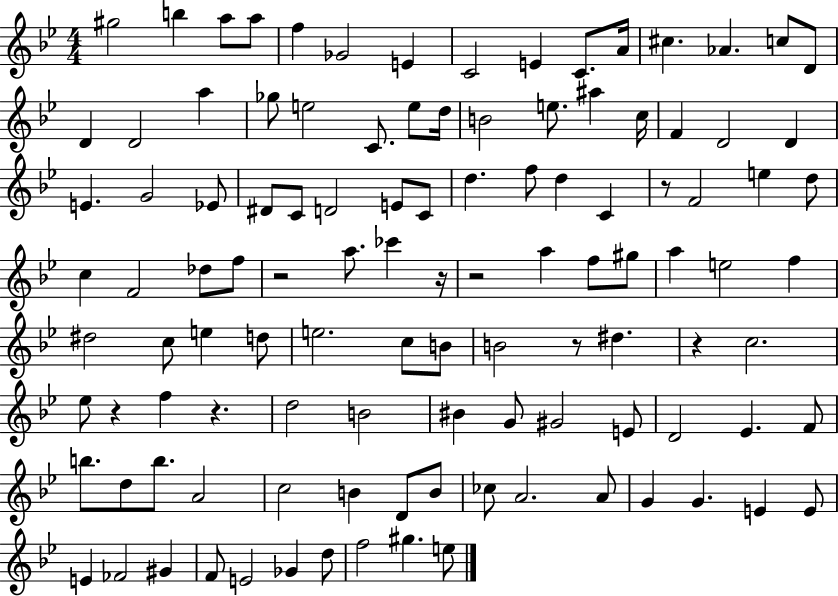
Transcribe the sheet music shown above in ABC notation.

X:1
T:
M:4/4
L:1/8
K:Bb
^g4 =b2 a a | f2 _G4 =E2 | C4 =E2 C3/2 A/2 | ^c3 _A3 =c D |
D2 D4 a2 | _g =e4 C3/2 =e d/2 | =B4 =e3/2 ^a2 c/2 | F2 D4 D2 |
=E3 G4 _E | ^D C =D4 =E C | d3 f d2 C2 | z F4 =e2 d |
c2 F4 _d f | z4 a3/2 _c'2 z/2 | z4 a2 f ^g | a2 =e4 f2 |
^d4 c =e2 =d | =e6 c =B | =B4 z ^d3 | z2 c6 |
e z2 f2 z3 | d4 =B4 | ^B2 G ^G4 =E | D4 E3 F |
=b3/2 d =b3/2 A4 | c4 =B2 D =B | _c A6 A | G2 G3 =E2 =E |
=E2 _F4 ^G2 | F =E4 _G2 d | f4 ^g3 =e |]